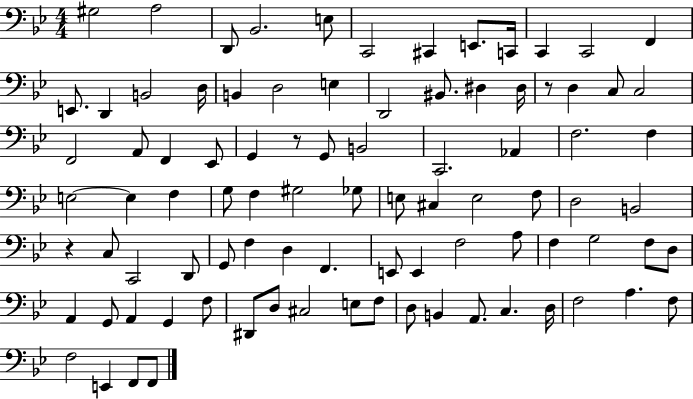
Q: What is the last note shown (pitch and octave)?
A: F2